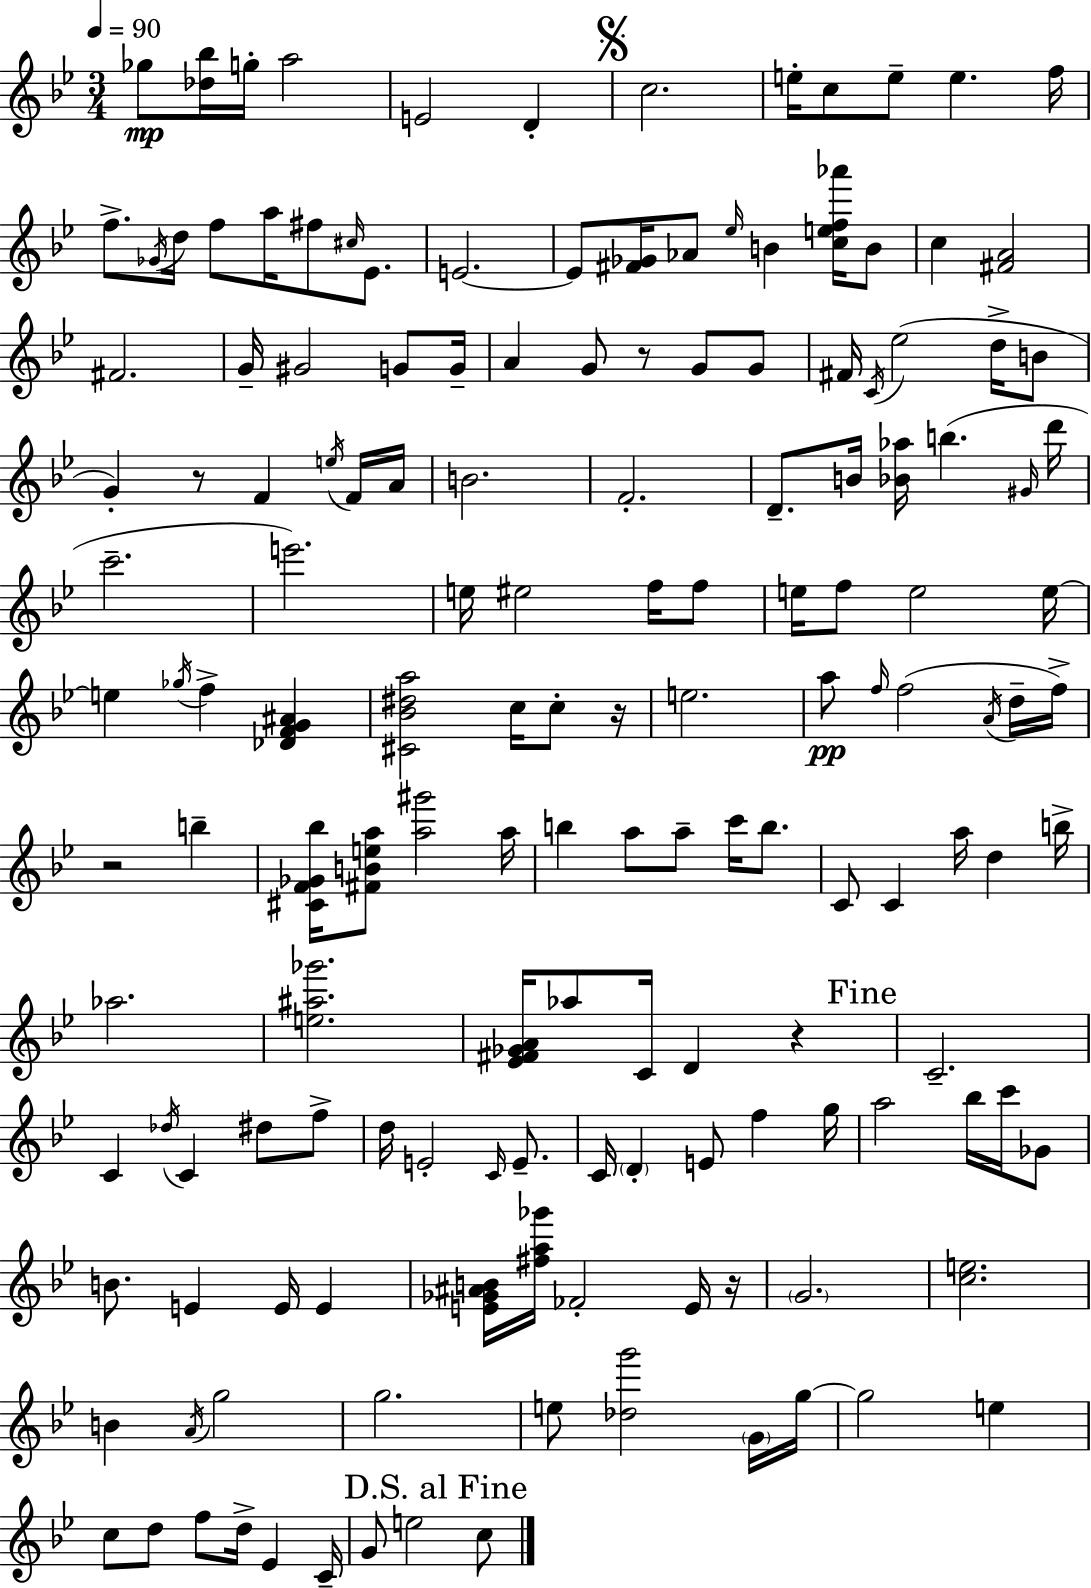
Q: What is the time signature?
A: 3/4